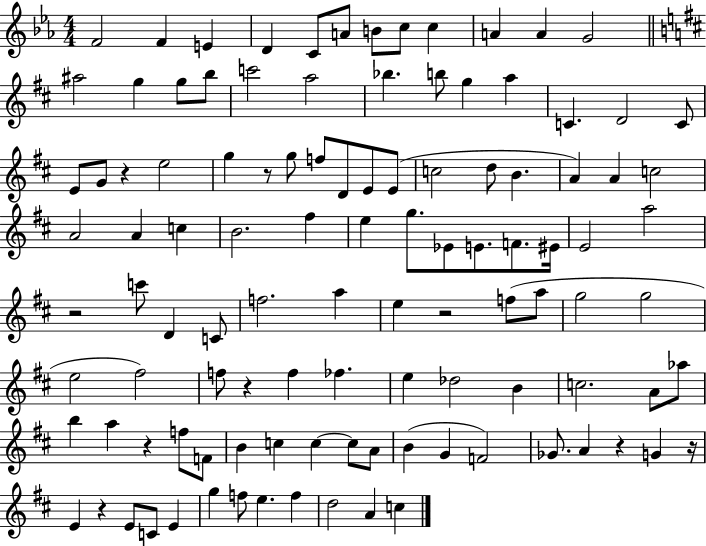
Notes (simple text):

F4/h F4/q E4/q D4/q C4/e A4/e B4/e C5/e C5/q A4/q A4/q G4/h A#5/h G5/q G5/e B5/e C6/h A5/h Bb5/q. B5/e G5/q A5/q C4/q. D4/h C4/e E4/e G4/e R/q E5/h G5/q R/e G5/e F5/e D4/e E4/e E4/e C5/h D5/e B4/q. A4/q A4/q C5/h A4/h A4/q C5/q B4/h. F#5/q E5/q G5/e. Eb4/e E4/e. F4/e. E#4/s E4/h A5/h R/h C6/e D4/q C4/e F5/h. A5/q E5/q R/h F5/e A5/e G5/h G5/h E5/h F#5/h F5/e R/q F5/q Fb5/q. E5/q Db5/h B4/q C5/h. A4/e Ab5/e B5/q A5/q R/q F5/e F4/e B4/q C5/q C5/q C5/e A4/e B4/q G4/q F4/h Gb4/e. A4/q R/q G4/q R/s E4/q R/q E4/e C4/e E4/q G5/q F5/e E5/q. F5/q D5/h A4/q C5/q